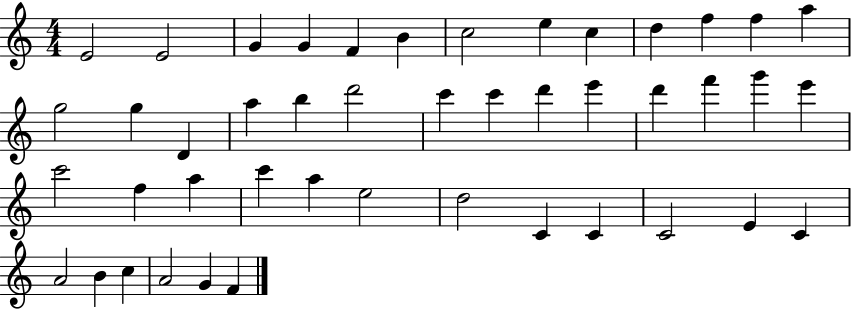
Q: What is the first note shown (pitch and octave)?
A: E4